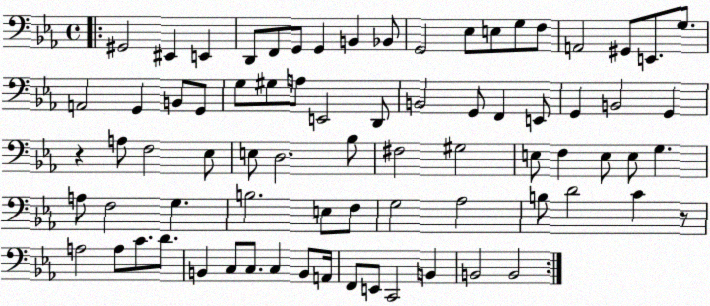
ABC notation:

X:1
T:
M:C
L:1/8
K:Eb clef=bass
|: ^G,,4 ^E,,2 =E,,2 | D,, F,, G,, G,,2 =B,,2 _B,, | G,,4 E, =E, G, F, | =A,,4 ^G,, =E,,3/2 =G,3/2 |
=A,,4 G,,2 =B,, G,, | G, ^G, =A, =E,,4 D,, | =B,,4 G,, F,,2 =E,, | G,,2 =B,,4 G,,2 |
z2 =A, F,4 E, | =E, D,6 B, | ^F,4 ^G,4 | =E, F,2 =E, =E, G,3 |
=A, F,4 G,3 | =B,6 =E, F, | G,4 A,4 | =B, D4 C2 z |
=A,4 =A, C3/2 D3/2 | =B,,2 C, C,3/2 C,2 =B,, =A,,/2 | F,, =E,, C,,4 =B,,2 | =B,,4 =B,,4 :|